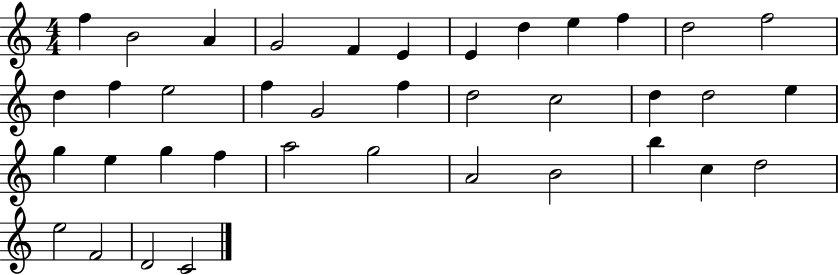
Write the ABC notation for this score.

X:1
T:
M:4/4
L:1/8
K:C
f2 B4 A2 | G4 F2 E2 | E2 d2 e2 f2 | d4 f4 |
d2 f2 e4 | f2 G4 f2 | d4 c4 | d2 d4 e2 |
g2 e2 g2 f2 | a4 g4 | A4 B4 | b2 c2 d4 |
e4 F4 | D4 C4 |]